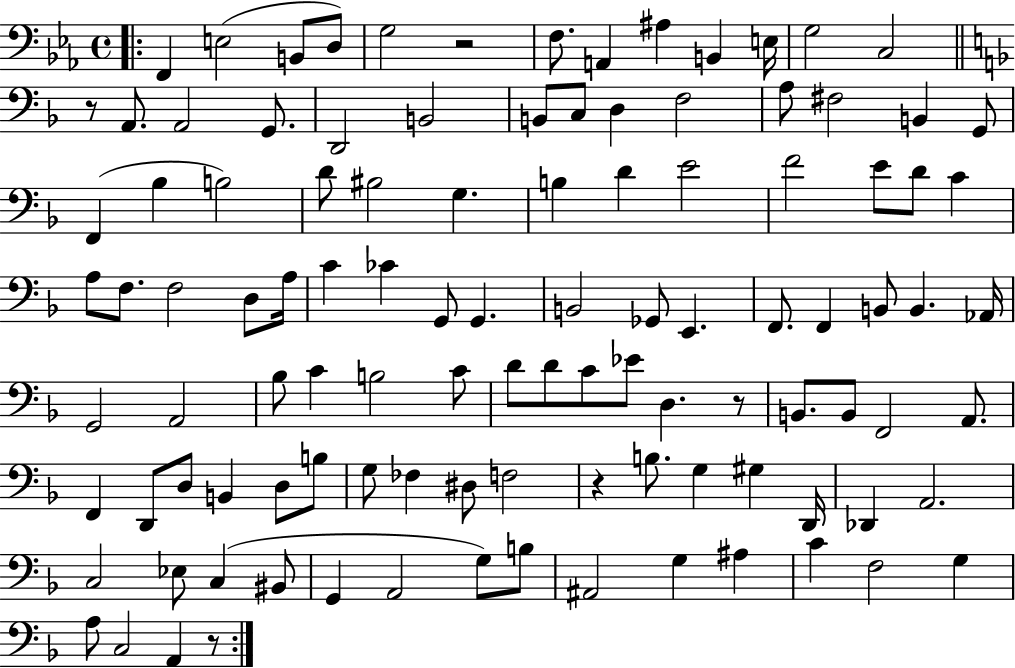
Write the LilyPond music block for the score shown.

{
  \clef bass
  \time 4/4
  \defaultTimeSignature
  \key ees \major
  \repeat volta 2 { \bar ".|:" f,4 e2( b,8 d8) | g2 r2 | f8. a,4 ais4 b,4 e16 | g2 c2 | \break \bar "||" \break \key d \minor r8 a,8. a,2 g,8. | d,2 b,2 | b,8 c8 d4 f2 | a8 fis2 b,4 g,8 | \break f,4( bes4 b2) | d'8 bis2 g4. | b4 d'4 e'2 | f'2 e'8 d'8 c'4 | \break a8 f8. f2 d8 a16 | c'4 ces'4 g,8 g,4. | b,2 ges,8 e,4. | f,8. f,4 b,8 b,4. aes,16 | \break g,2 a,2 | bes8 c'4 b2 c'8 | d'8 d'8 c'8 ees'8 d4. r8 | b,8. b,8 f,2 a,8. | \break f,4 d,8 d8 b,4 d8 b8 | g8 fes4 dis8 f2 | r4 b8. g4 gis4 d,16 | des,4 a,2. | \break c2 ees8 c4( bis,8 | g,4 a,2 g8) b8 | ais,2 g4 ais4 | c'4 f2 g4 | \break a8 c2 a,4 r8 | }
}